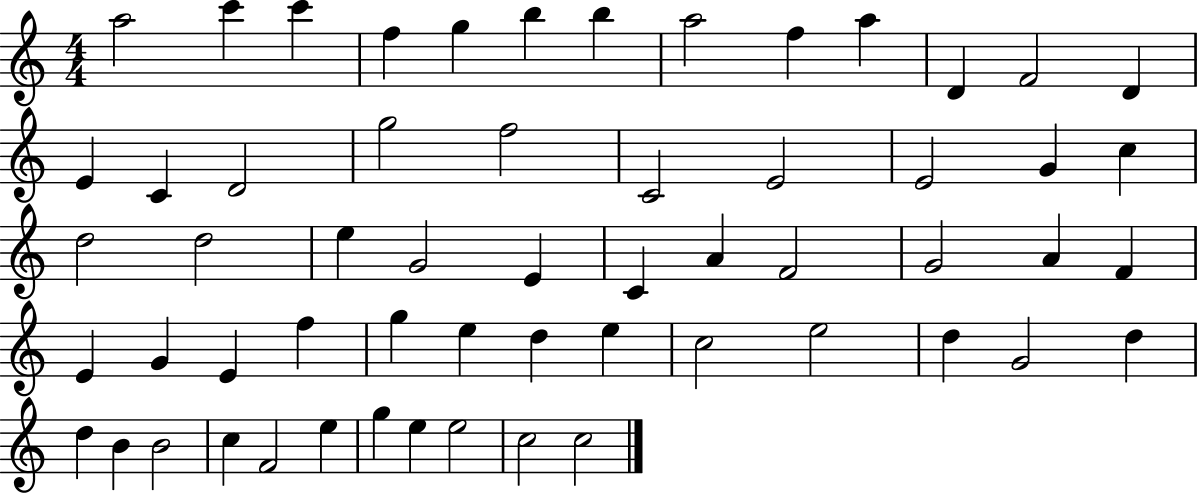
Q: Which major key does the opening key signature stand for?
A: C major